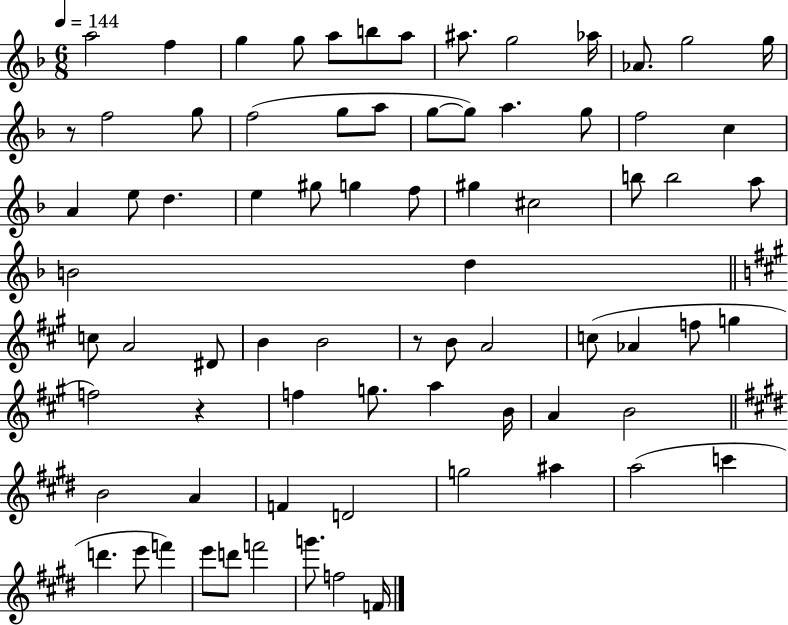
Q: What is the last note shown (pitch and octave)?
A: F4